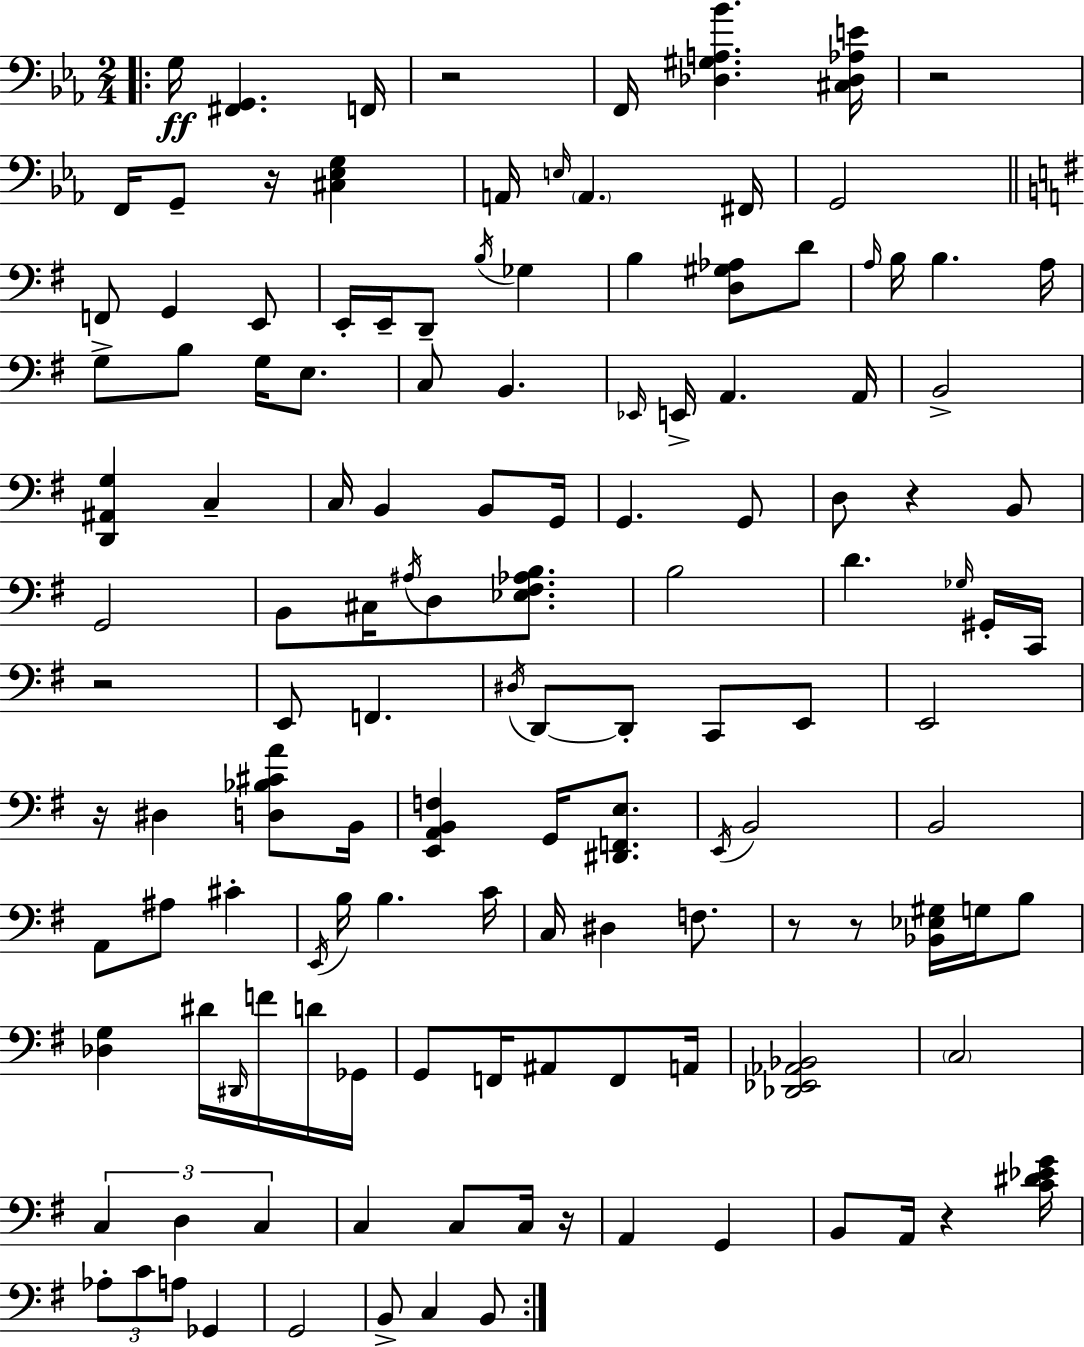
{
  \clef bass
  \numericTimeSignature
  \time 2/4
  \key c \minor
  \repeat volta 2 { \bar ".|:" g16\ff <fis, g,>4. f,16 | r2 | f,16 <des gis a bes'>4. <cis des aes e'>16 | r2 | \break f,16 g,8-- r16 <cis ees g>4 | a,16 \grace { e16 } \parenthesize a,4. fis,16 | g,2 | \bar "||" \break \key g \major f,8 g,4 e,8 | e,16-. e,16-- d,8-- \acciaccatura { b16 } ges4 | b4 <d gis aes>8 d'8 | \grace { a16 } b16 b4. a16 | \break g8-> b8 g16 e8. | c8 b,4. | \grace { ees,16 } e,16-> a,4. a,16 | b,2-> | \break <d, ais, g>4 c4-- | c16 b,4 b,8 g,16 | g,4. g,8 | d8 r4 b,8 | \break g,2 | b,8 cis16 \acciaccatura { ais16 } d8 <ees fis aes b>8. | b2 | d'4. \grace { ges16 } gis,16-. c,16 | \break r2 | e,8 f,4. | \acciaccatura { dis16 } d,8~ d,8-. c,8 e,8 | e,2 | \break r16 dis4 <d bes cis' a'>8 b,16 | <e, a, b, f>4 g,16 <dis, f, e>8. | \acciaccatura { e,16 } b,2 | b,2 | \break a,8 ais8 cis'4-. | \acciaccatura { e,16 } b16 b4. c'16 | c16 dis4 f8. | r8 r8 <bes, ees gis>16 g16 b8 | \break <des g>4 dis'16 \grace { dis,16 } f'16 d'16 ges,16 | g,8 f,16 ais,8 f,8 a,16 | <des, ees, aes, bes,>2 | \parenthesize c2 | \break \tuplet 3/2 { c4 d4 c4 } | c4 c8 c16 r16 | a,4 g,4 | b,8 a,16 r4 <c' dis' ees' g'>16 | \break \tuplet 3/2 { aes8-. c'8 a8 } ges,4 | g,2 | b,8-> c4 b,8 | }
}